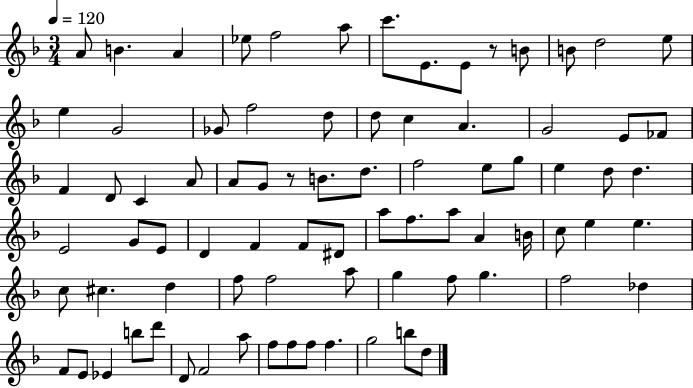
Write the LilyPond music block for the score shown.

{
  \clef treble
  \numericTimeSignature
  \time 3/4
  \key f \major
  \tempo 4 = 120
  a'8 b'4. a'4 | ees''8 f''2 a''8 | c'''8. e'8. e'8 r8 b'8 | b'8 d''2 e''8 | \break e''4 g'2 | ges'8 f''2 d''8 | d''8 c''4 a'4. | g'2 e'8 fes'8 | \break f'4 d'8 c'4 a'8 | a'8 g'8 r8 b'8. d''8. | f''2 e''8 g''8 | e''4 d''8 d''4. | \break e'2 g'8 e'8 | d'4 f'4 f'8 dis'8 | a''8 f''8. a''8 a'4 b'16 | c''8 e''4 e''4. | \break c''8 cis''4. d''4 | f''8 f''2 a''8 | g''4 f''8 g''4. | f''2 des''4 | \break f'8 e'8 ees'4 b''8 d'''8 | d'8 f'2 a''8 | f''8 f''8 f''8 f''4. | g''2 b''8 d''8 | \break \bar "|."
}